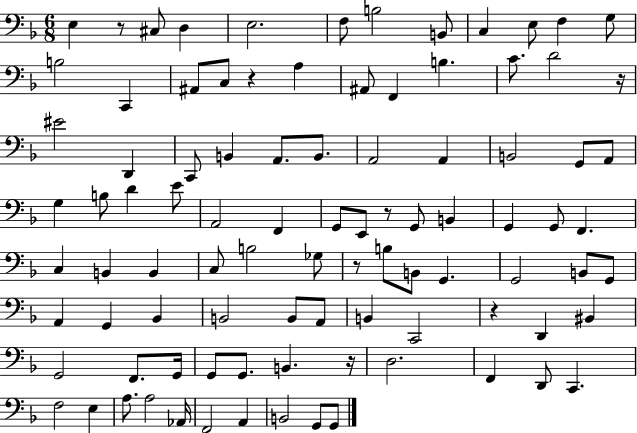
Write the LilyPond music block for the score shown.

{
  \clef bass
  \numericTimeSignature
  \time 6/8
  \key f \major
  e4 r8 cis8 d4 | e2. | f8 b2 b,8 | c4 e8 f4 g8 | \break b2 c,4 | ais,8 c8 r4 a4 | ais,8 f,4 b4. | c'8. d'2 r16 | \break eis'2 d,4 | c,8 b,4 a,8. b,8. | a,2 a,4 | b,2 g,8 a,8 | \break g4 b8 d'4 e'8 | a,2 f,4 | g,8 e,8 r8 g,8 b,4 | g,4 g,8 f,4. | \break c4 b,4 b,4 | c8 b2 ges8 | r8 b8 b,8 g,4. | g,2 b,8 g,8 | \break a,4 g,4 bes,4 | b,2 b,8 a,8 | b,4 c,2 | r4 d,4 bis,4 | \break g,2 f,8. g,16 | g,8 g,8. b,4. r16 | d2. | f,4 d,8 c,4. | \break f2 e4 | a8. a2 aes,16 | f,2 a,4 | b,2 g,8 g,8 | \break \bar "|."
}